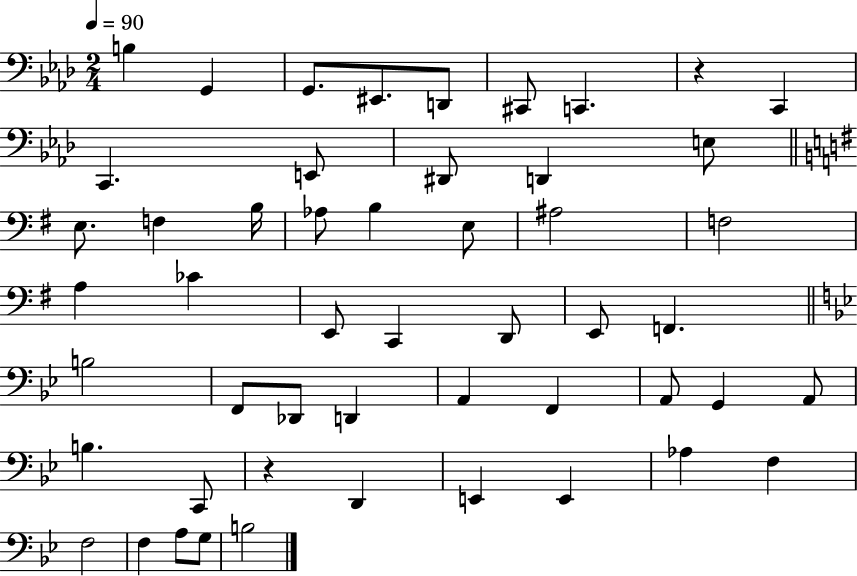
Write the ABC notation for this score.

X:1
T:
M:2/4
L:1/8
Q:1/4=90
K:Ab clef=bass
=B,2 G,,2 | G,,3/2 ^E,,3/2 =D,, | ^C,, =C,,3 | z2 C,,2 |
C,,3 =E,, | ^D,, =D,,2 =E, ||
K:G clef=bass
E,3/2 =F,2 B,/2 | _A, B,2 E, | ^A,4 | =F,4 |
A,2 _C2 | E,, C,,2 D,, | E,, =F,,3 ||
K:Gm clef=bass
=B,4 | F,, _D,, =D,,2 | A,,2 F,,2 | A,, G,,2 A,, |
=B,3 C,, | z2 D,,2 | =E,,2 =E,,2 | _A,2 F,2 |
F,4 | F,2 A, G, | =B,4 |]